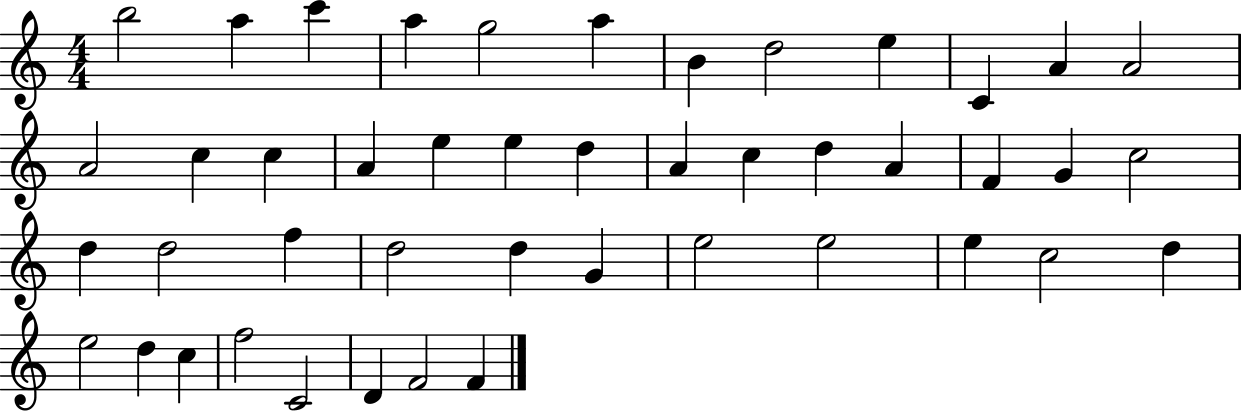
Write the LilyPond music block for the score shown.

{
  \clef treble
  \numericTimeSignature
  \time 4/4
  \key c \major
  b''2 a''4 c'''4 | a''4 g''2 a''4 | b'4 d''2 e''4 | c'4 a'4 a'2 | \break a'2 c''4 c''4 | a'4 e''4 e''4 d''4 | a'4 c''4 d''4 a'4 | f'4 g'4 c''2 | \break d''4 d''2 f''4 | d''2 d''4 g'4 | e''2 e''2 | e''4 c''2 d''4 | \break e''2 d''4 c''4 | f''2 c'2 | d'4 f'2 f'4 | \bar "|."
}